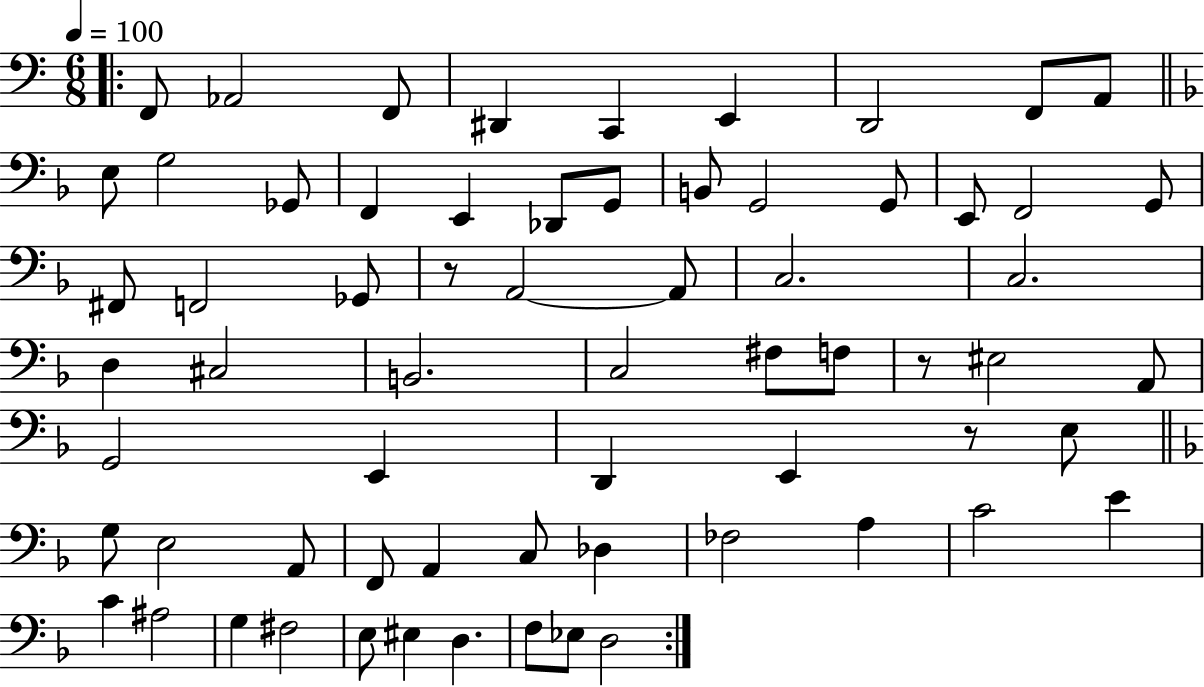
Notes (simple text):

F2/e Ab2/h F2/e D#2/q C2/q E2/q D2/h F2/e A2/e E3/e G3/h Gb2/e F2/q E2/q Db2/e G2/e B2/e G2/h G2/e E2/e F2/h G2/e F#2/e F2/h Gb2/e R/e A2/h A2/e C3/h. C3/h. D3/q C#3/h B2/h. C3/h F#3/e F3/e R/e E#3/h A2/e G2/h E2/q D2/q E2/q R/e E3/e G3/e E3/h A2/e F2/e A2/q C3/e Db3/q Fb3/h A3/q C4/h E4/q C4/q A#3/h G3/q F#3/h E3/e E#3/q D3/q. F3/e Eb3/e D3/h